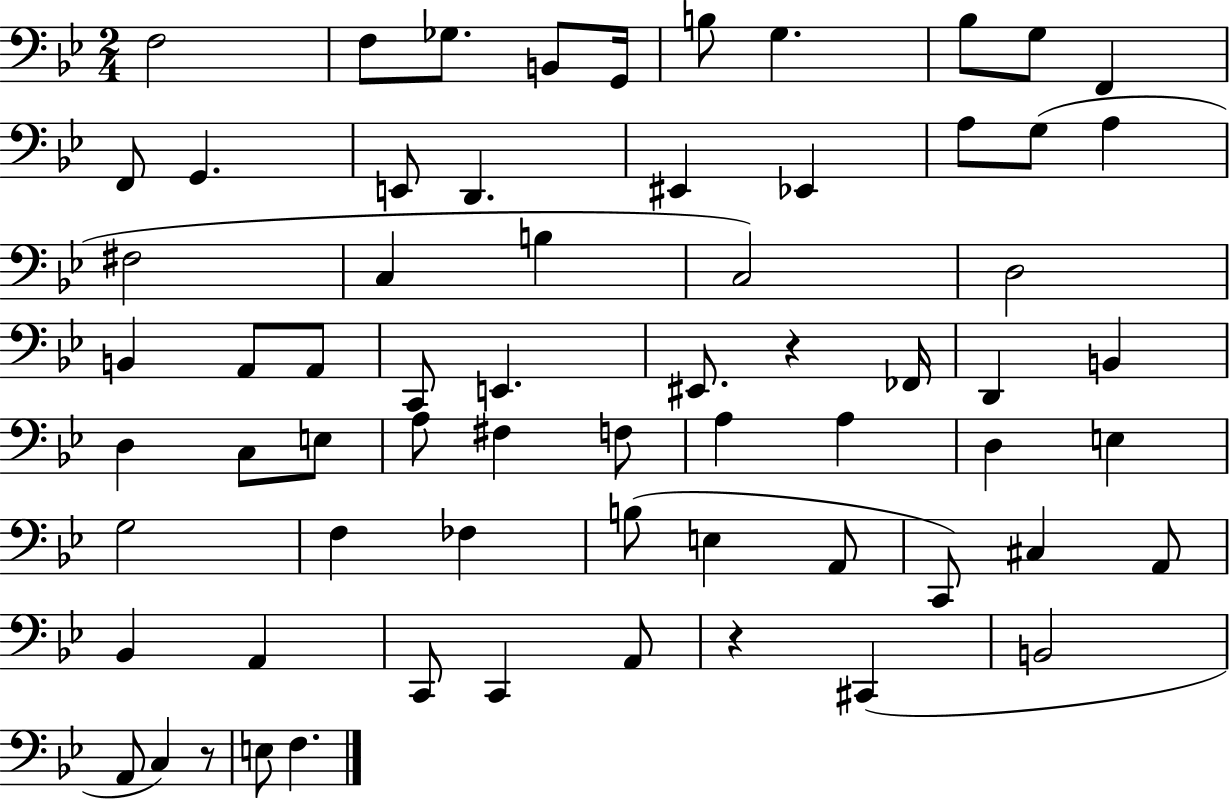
X:1
T:
M:2/4
L:1/8
K:Bb clef=bass
F,4 | F, _G,3/2 =B,, =G,,/2 | =B, G,3 | B, G, F,,2 |
F,, G,,3 | =E,, D,,3 | ^E,,2 _E,,2 | A, (G, A,2 |
^F,4 | C,2 =B,2 | C,4) | D,4 |
=B,,2 A,, A,, | C,, =E,,3 | ^E,,3/2 z2 _F,,/2 | D,,2 =B,,2 |
D,2 C, =E, | A, ^F,2 =F, | A,2 A,2 | D,2 =E,2 |
G,4 | F,2 _F,2 | (=B, =E,2 A,, | C,,) ^C,2 A,, |
B,,2 A,,2 | C,, C,,2 A,, | z2 (^C,,2 | =B,,4 |
A,, C,2) z | =E, F,3 |]